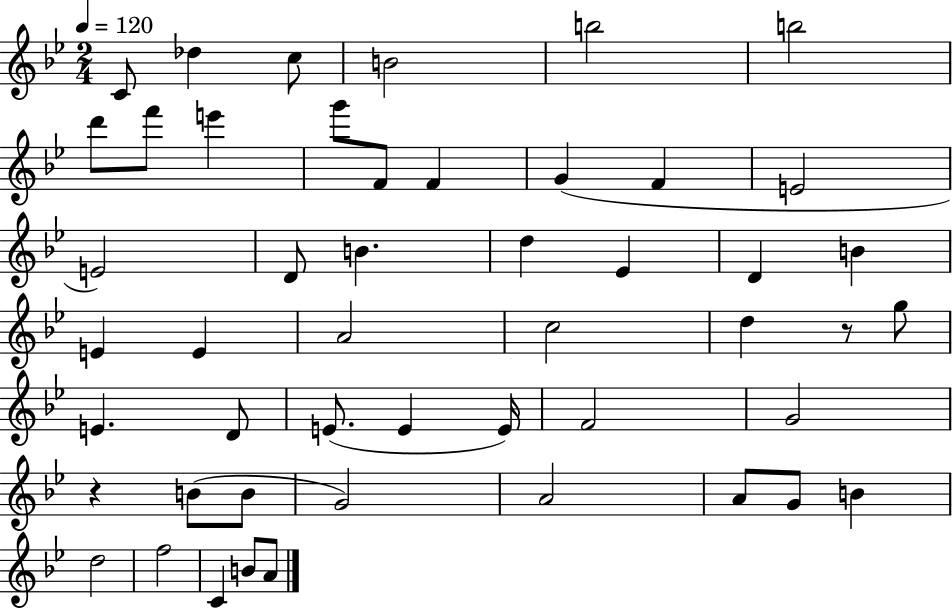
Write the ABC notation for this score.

X:1
T:
M:2/4
L:1/8
Q:1/4=120
K:Bb
C _d2 c | =B4 | =b4 | =b4 |
d' f' =e'2 | g' F F2 | (G2 F2 | =E4 |
=E4) | D =B3 | d2 E2 | D2 =B2 |
=E2 =E2 | A4 | c4 | d2 z g |
=E3 D | (=E3/2 =E2 =E/2) | F4 | G4 |
z2 (=B =B | G4) | A4 | A G =B2 |
d4 | f4 | C2 =B A |]